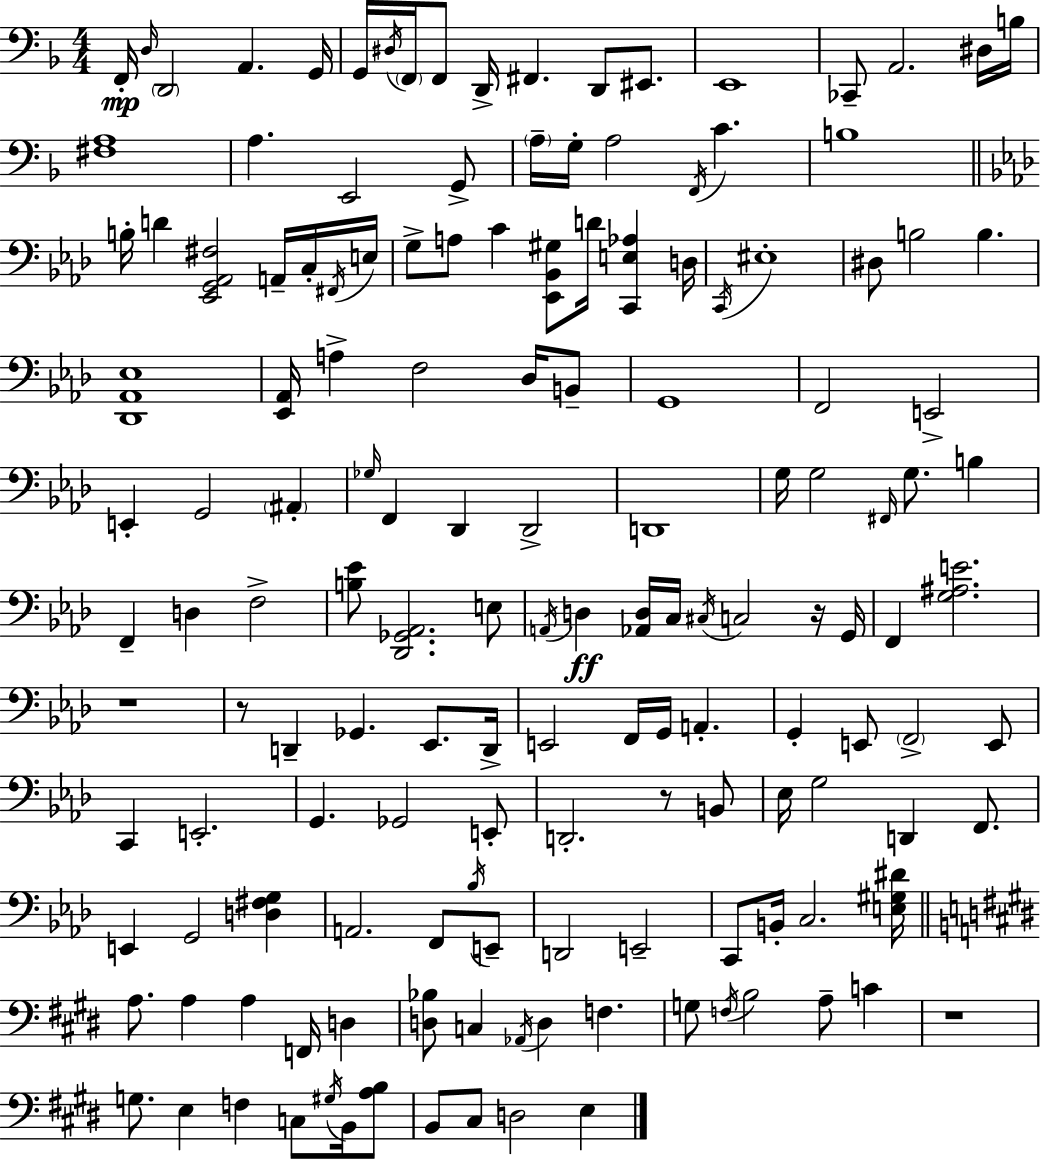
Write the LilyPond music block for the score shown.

{
  \clef bass
  \numericTimeSignature
  \time 4/4
  \key d \minor
  f,16-.\mp \grace { d16 } \parenthesize d,2 a,4. g,16 | g,16 \acciaccatura { dis16 } \parenthesize f,16 f,8 d,16-> fis,4. d,8 eis,8. | e,1 | ces,8-- a,2. dis16 b16 | \break <fis a>1 | a4. e,2 g,8-> | \parenthesize a16-- g16-. a2 \acciaccatura { f,16 } c'4. | b1 | \break \bar "||" \break \key aes \major b16-. d'4 <ees, g, aes, fis>2 a,16-- c16-. \acciaccatura { fis,16 } e16 | g8-> a8 c'4 <ees, bes, gis>8 d'16 <c, e aes>4 d16 | \acciaccatura { c,16 } eis1-. | dis8 b2 b4. | \break <des, aes, ees>1 | <ees, aes,>16 a4-> f2 des16 b,8-- | g,1 | f,2 e,2-> | \break e,4-. g,2 \parenthesize ais,4-. | \grace { ges16 } f,4 des,4 des,2-> | d,1 | g16 g2 \grace { fis,16 } g8. b4 | \break f,4-- d4 f2-> | <b ees'>8 <des, ges, aes,>2. e8 | \acciaccatura { a,16 }\ff d4 <aes, d>16 c16 \acciaccatura { cis16 } c2 r16 g,16 | f,4 <g ais e'>2. | \break r1 | r8 d,4-- ges,4. ees,8. d,16-> | e,2 f,16 g,16 a,4.-. | g,4-. e,8 \parenthesize f,2-> e,8 | \break c,4 e,2.-. | g,4. ges,2 e,8-. | d,2.-. r8 b,8 | ees16 g2 d,4 f,8. | \break e,4 g,2 <d fis g>4 | a,2. f,8 \acciaccatura { bes16 } e,8-- | d,2 e,2-- | c,8 b,16-. c2. <e gis dis'>16 | \break \bar "||" \break \key e \major a8. a4 a4 f,16 d4 | <d bes>8 c4 \acciaccatura { aes,16 } d4 f4. | g8 \acciaccatura { f16 } b2 a8-- c'4 | r1 | \break g8. e4 f4 c8 \acciaccatura { gis16 } b,16 <a b>8 | b,8 cis8 d2 e4 | \bar "|."
}